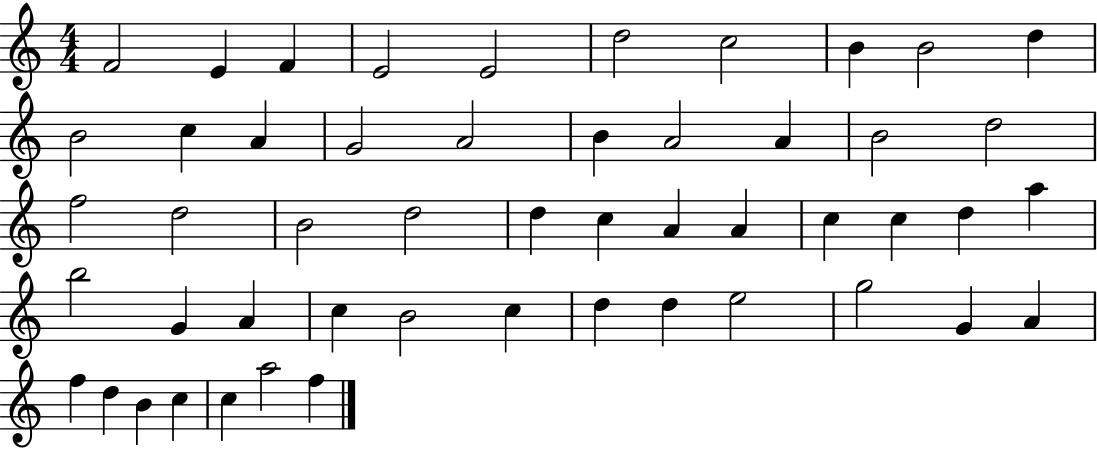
{
  \clef treble
  \numericTimeSignature
  \time 4/4
  \key c \major
  f'2 e'4 f'4 | e'2 e'2 | d''2 c''2 | b'4 b'2 d''4 | \break b'2 c''4 a'4 | g'2 a'2 | b'4 a'2 a'4 | b'2 d''2 | \break f''2 d''2 | b'2 d''2 | d''4 c''4 a'4 a'4 | c''4 c''4 d''4 a''4 | \break b''2 g'4 a'4 | c''4 b'2 c''4 | d''4 d''4 e''2 | g''2 g'4 a'4 | \break f''4 d''4 b'4 c''4 | c''4 a''2 f''4 | \bar "|."
}